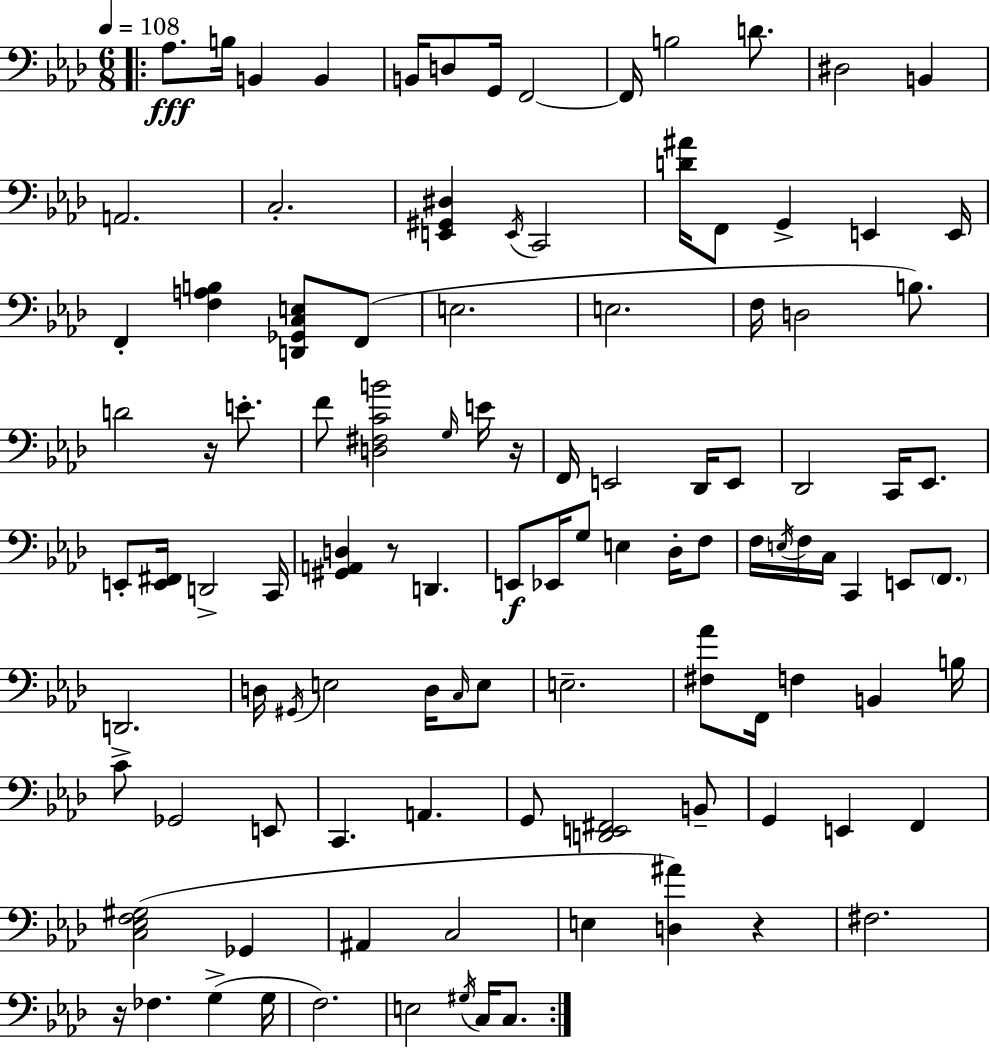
{
  \clef bass
  \numericTimeSignature
  \time 6/8
  \key f \minor
  \tempo 4 = 108
  \repeat volta 2 { \bar ".|:" aes8.\fff b16 b,4 b,4 | b,16 d8 g,16 f,2~ | f,16 b2 d'8. | dis2 b,4 | \break a,2. | c2.-. | <e, gis, dis>4 \acciaccatura { e,16 } c,2 | <d' ais'>16 f,8 g,4-> e,4 e,16 | \break f,4-. <f a b>4 <d, ges, c e>8 f,8( | e2. | e2. | f16 d2 b8.) | \break d'2 r16 e'8.-. | f'8 <d fis c' b'>2 \grace { g16 } e'16 r16 | f,16 e,2 des,16 e,8 | des,2 c,16 ees,8. | \break e,8-. <e, fis,>16 d,2-> c,16 | <gis, a, d>4 r8 d,4. | e,8\f ees,16 g8 e4 des16-. f8 | f16 \acciaccatura { e16 } f16 c16 c,4 e,8 \parenthesize f,8. | \break d,2. | d16 \acciaccatura { gis,16 } e2 d16 \grace { c16 } e8 | e2.-- | <fis aes'>8 f,16 f4 b,4 b16 | \break c'8-> ges,2 e,8 | c,4. a,4. | g,8 <d, e, fis,>2 b,8-- | g,4 e,4 f,4 | \break <c ees f gis>2( ges,4 | ais,4 c2 | e4 <d ais'>4) r4 | fis2. | \break r16 fes4. g4->( g16 | f2.) | e2 \acciaccatura { gis16 } c16 c8. | }
}